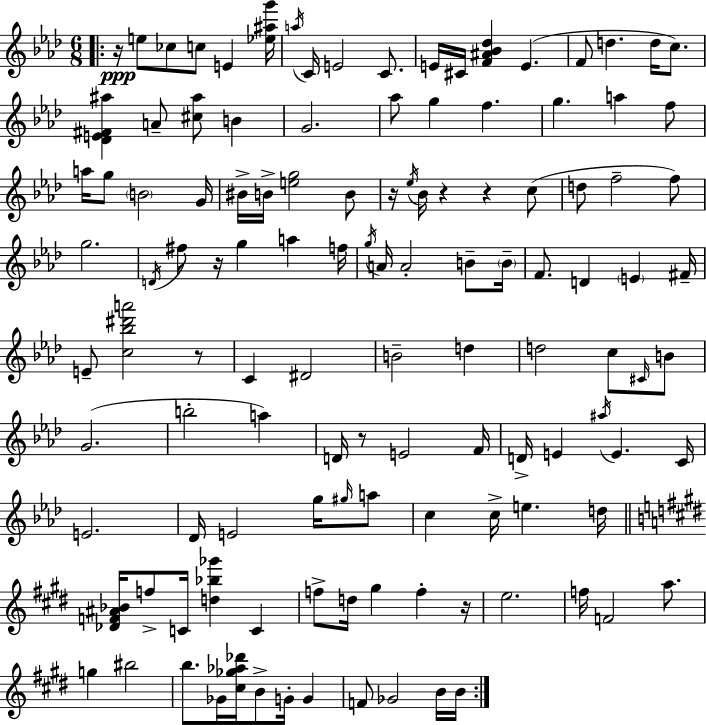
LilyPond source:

{
  \clef treble
  \numericTimeSignature
  \time 6/8
  \key f \minor
  \repeat volta 2 { \bar ".|:" r16\ppp e''8 ces''8 c''8 e'4 <ees'' ais'' g'''>16 | \acciaccatura { a''16 } c'16 e'2 c'8. | e'16 cis'16 <f' ais' bes' des''>4 e'4.( | f'8 d''4. d''16 c''8.) | \break <des' e' fis' ais''>4 a'8-- <cis'' ais''>8 b'4 | g'2. | aes''8 g''4 f''4. | g''4. a''4 f''8 | \break a''16 g''8 \parenthesize b'2 g'16 | bis'16-> b'16-> <e'' g''>2 b'8 | r16 \acciaccatura { ees''16 } bes'16 r4 r4 c''8( | d''8 f''2-- f''8) | \break g''2. | \acciaccatura { d'16 } fis''8 r16 g''4 a''4 f''16 | \acciaccatura { g''16 } a'16 a'2-. b'8-- \parenthesize b'16-- | f'8. d'4 \parenthesize e'4 fis'16-- | \break e'8-- <c'' bes'' dis''' a'''>2 r8 | c'4 dis'2 | b'2-- d''4 | d''2 c''8 \grace { cis'16 } b'8 | \break g'2.( | b''2-. a''4) | d'16 r8 e'2 f'16 | d'16-> e'4 \acciaccatura { ais''16 } e'4. c'16 | \break e'2. | des'16 e'2 g''16 \grace { gis''16 } a''8 | c''4 c''16-> e''4. d''16 | \bar "||" \break \key e \major <des' f' ais' bes'>16 f''8-> c'16 <d'' bes'' ges'''>4 c'4 | f''8-> d''16 gis''4 f''4-. r16 | e''2. | f''16 f'2 a''8. | \break g''4 bis''2 | b''8. ges'16 <cis'' ges'' aes'' des'''>16 b'8-> g'16-. g'4 | f'8 ges'2 b'16 b'16 | }
}